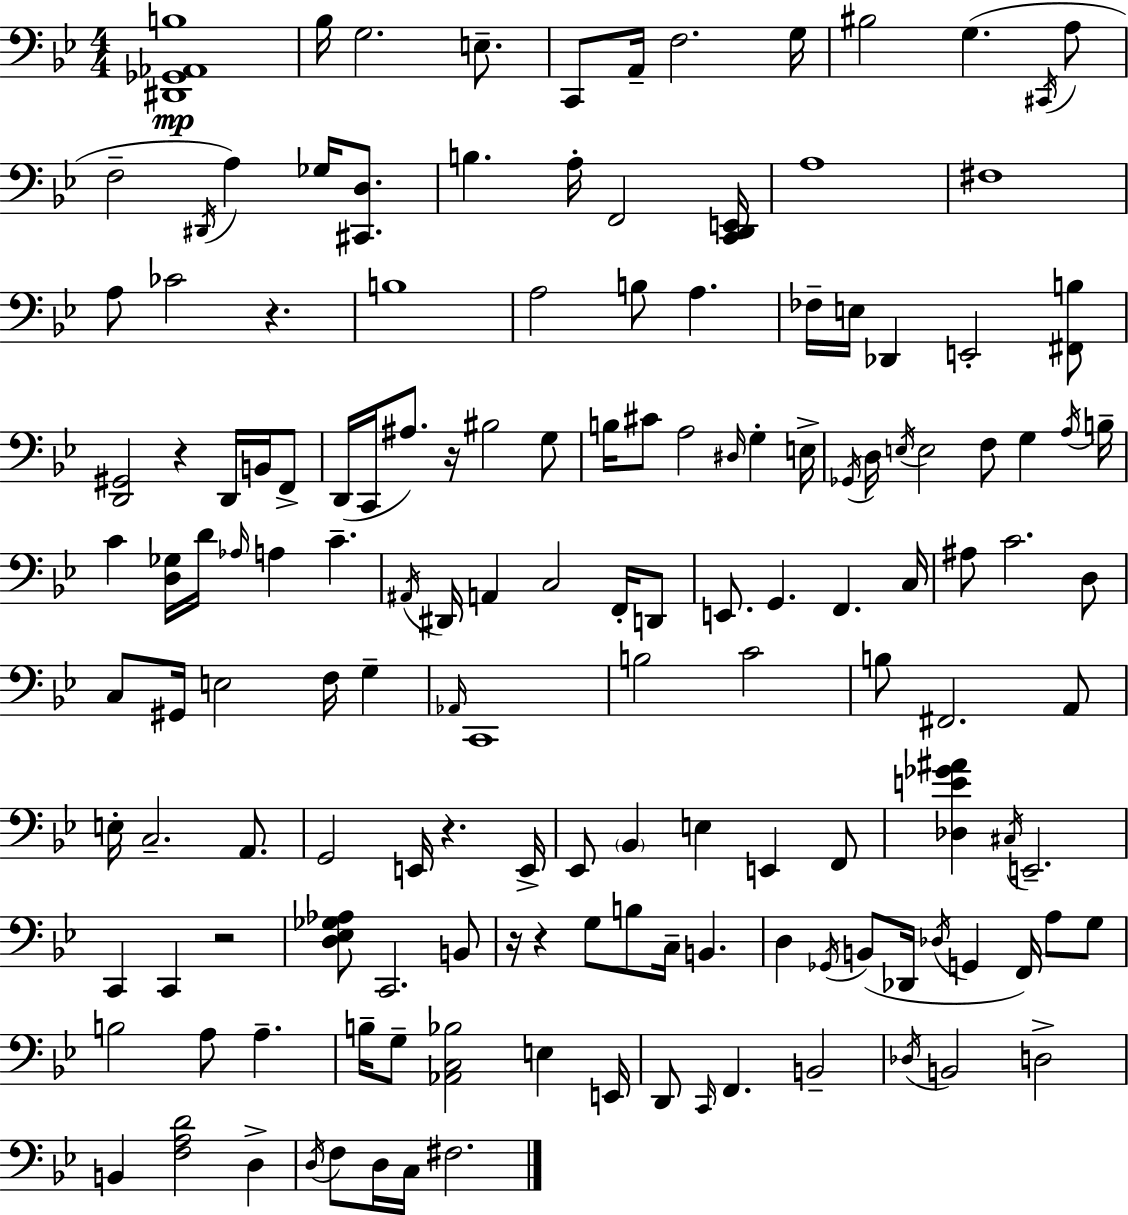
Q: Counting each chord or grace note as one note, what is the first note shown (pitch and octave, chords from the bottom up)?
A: [D#2,Gb2,Ab2,B3]